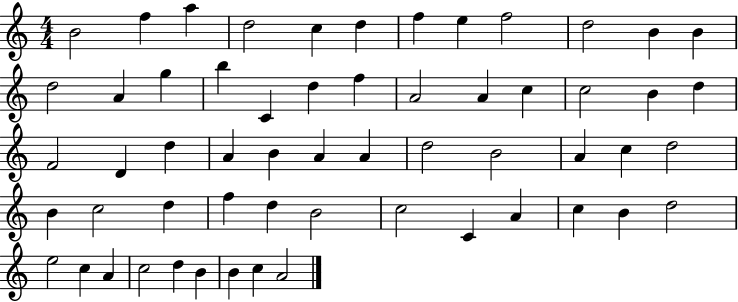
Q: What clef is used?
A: treble